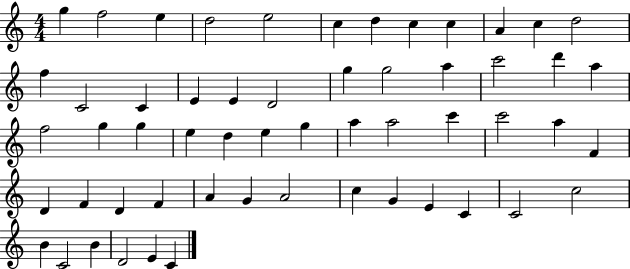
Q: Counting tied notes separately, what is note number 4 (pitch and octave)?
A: D5